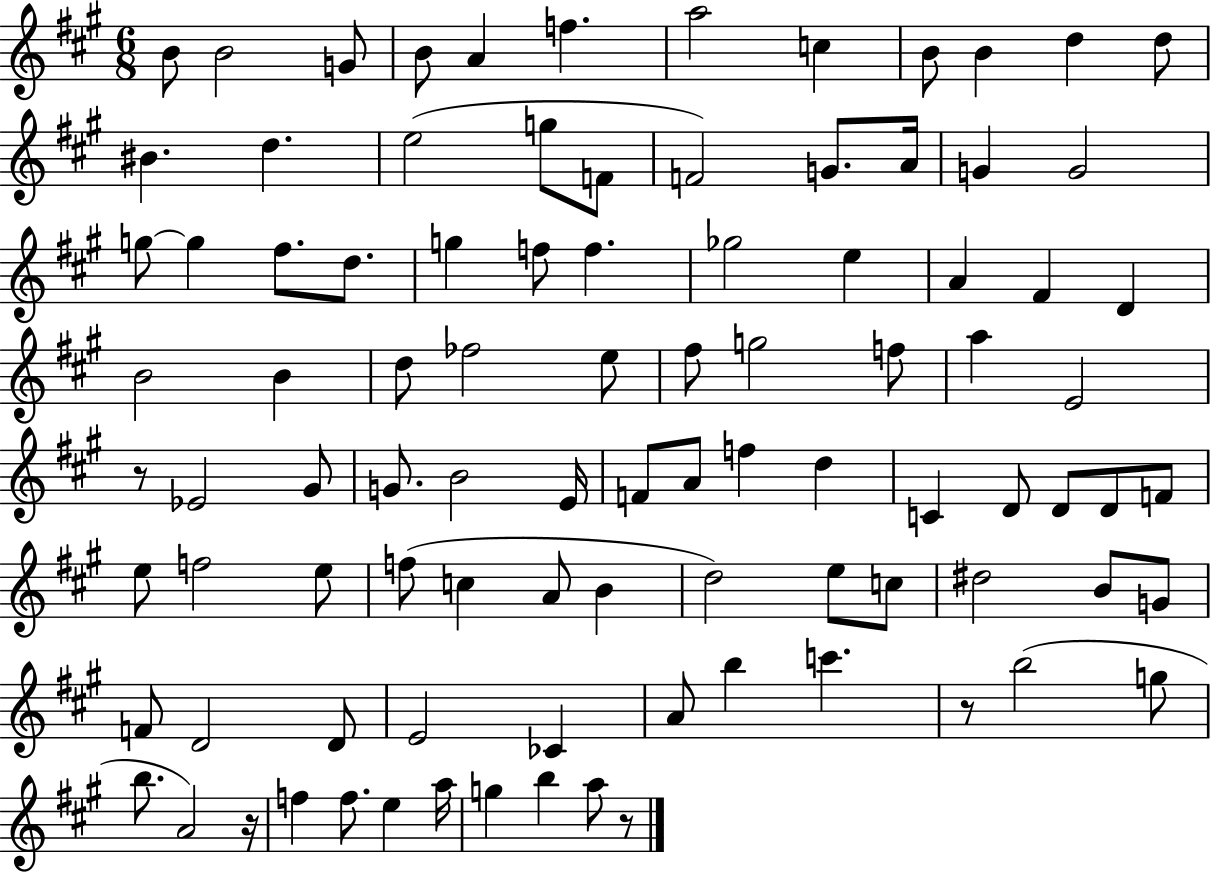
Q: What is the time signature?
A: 6/8